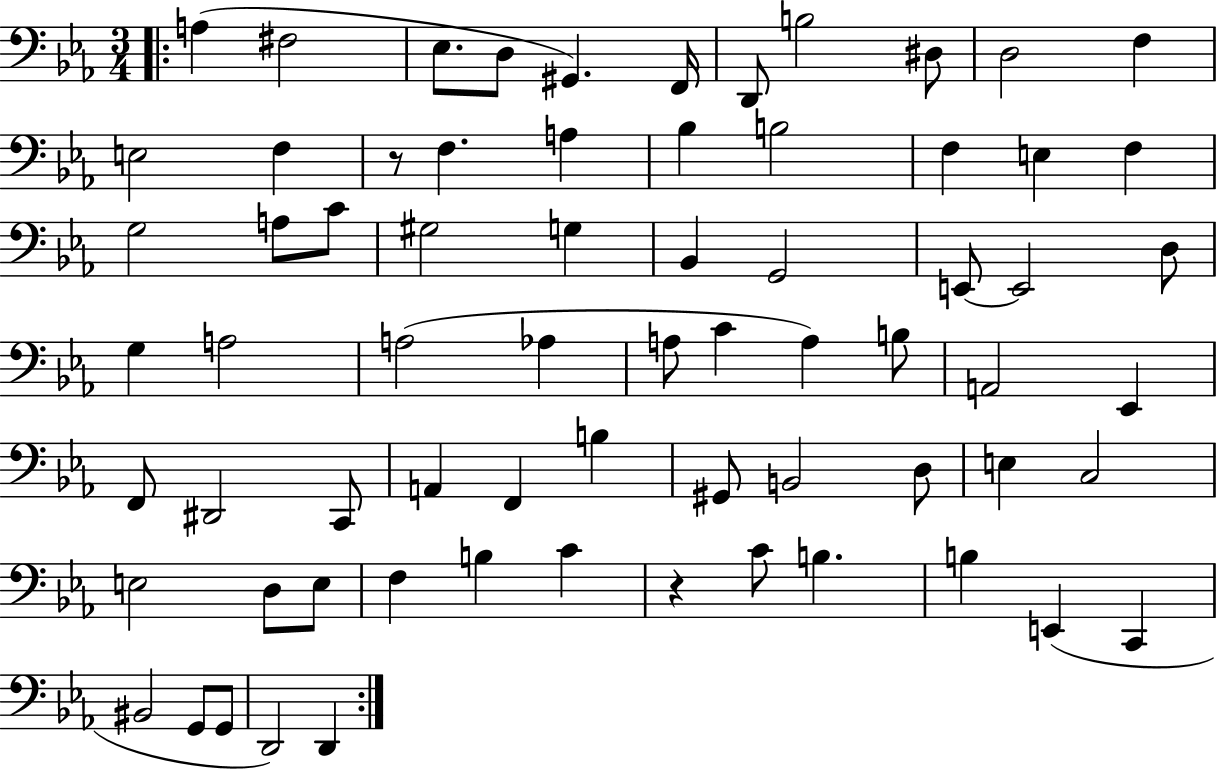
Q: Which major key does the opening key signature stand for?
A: Eb major